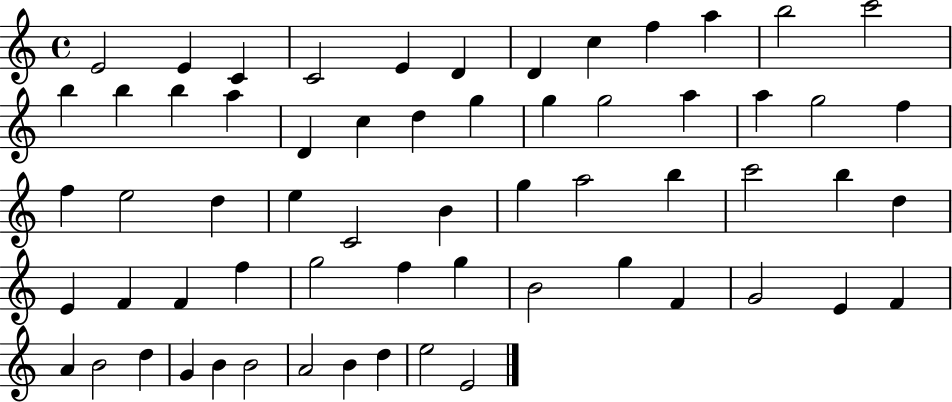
E4/h E4/q C4/q C4/h E4/q D4/q D4/q C5/q F5/q A5/q B5/h C6/h B5/q B5/q B5/q A5/q D4/q C5/q D5/q G5/q G5/q G5/h A5/q A5/q G5/h F5/q F5/q E5/h D5/q E5/q C4/h B4/q G5/q A5/h B5/q C6/h B5/q D5/q E4/q F4/q F4/q F5/q G5/h F5/q G5/q B4/h G5/q F4/q G4/h E4/q F4/q A4/q B4/h D5/q G4/q B4/q B4/h A4/h B4/q D5/q E5/h E4/h